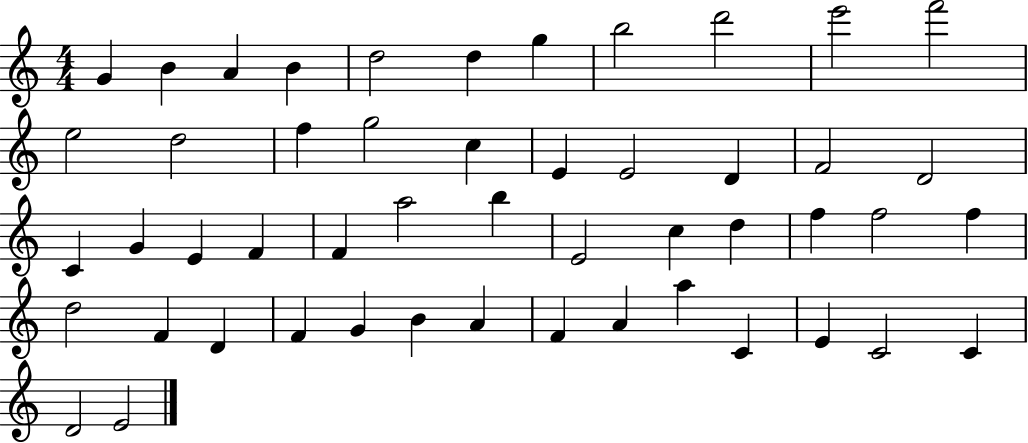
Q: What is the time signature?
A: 4/4